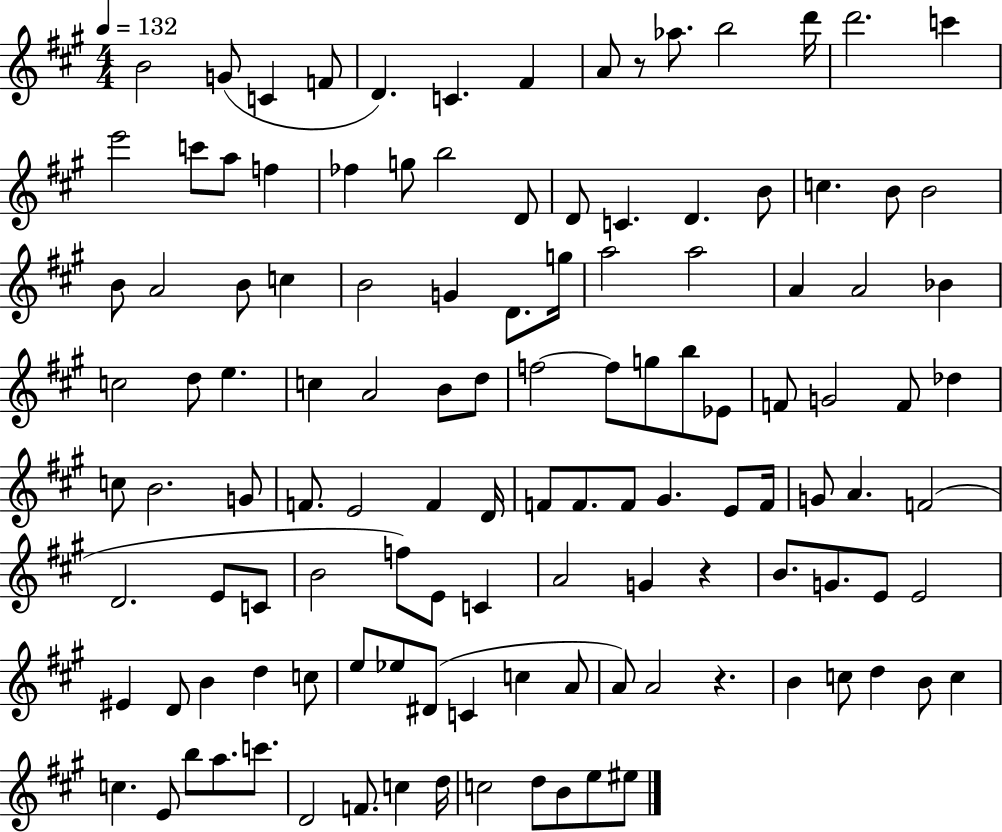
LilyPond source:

{
  \clef treble
  \numericTimeSignature
  \time 4/4
  \key a \major
  \tempo 4 = 132
  b'2 g'8( c'4 f'8 | d'4.) c'4. fis'4 | a'8 r8 aes''8. b''2 d'''16 | d'''2. c'''4 | \break e'''2 c'''8 a''8 f''4 | fes''4 g''8 b''2 d'8 | d'8 c'4. d'4. b'8 | c''4. b'8 b'2 | \break b'8 a'2 b'8 c''4 | b'2 g'4 d'8. g''16 | a''2 a''2 | a'4 a'2 bes'4 | \break c''2 d''8 e''4. | c''4 a'2 b'8 d''8 | f''2~ f''8 g''8 b''8 ees'8 | f'8 g'2 f'8 des''4 | \break c''8 b'2. g'8 | f'8. e'2 f'4 d'16 | f'8 f'8. f'8 gis'4. e'8 f'16 | g'8 a'4. f'2( | \break d'2. e'8 c'8 | b'2 f''8) e'8 c'4 | a'2 g'4 r4 | b'8. g'8. e'8 e'2 | \break eis'4 d'8 b'4 d''4 c''8 | e''8 ees''8 dis'8( c'4 c''4 a'8 | a'8) a'2 r4. | b'4 c''8 d''4 b'8 c''4 | \break c''4. e'8 b''8 a''8. c'''8. | d'2 f'8. c''4 d''16 | c''2 d''8 b'8 e''8 eis''8 | \bar "|."
}